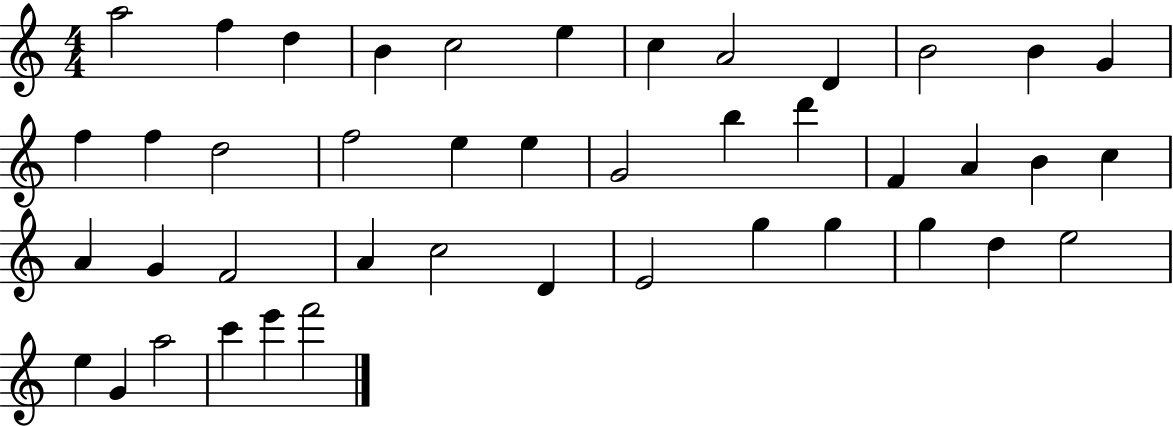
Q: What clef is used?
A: treble